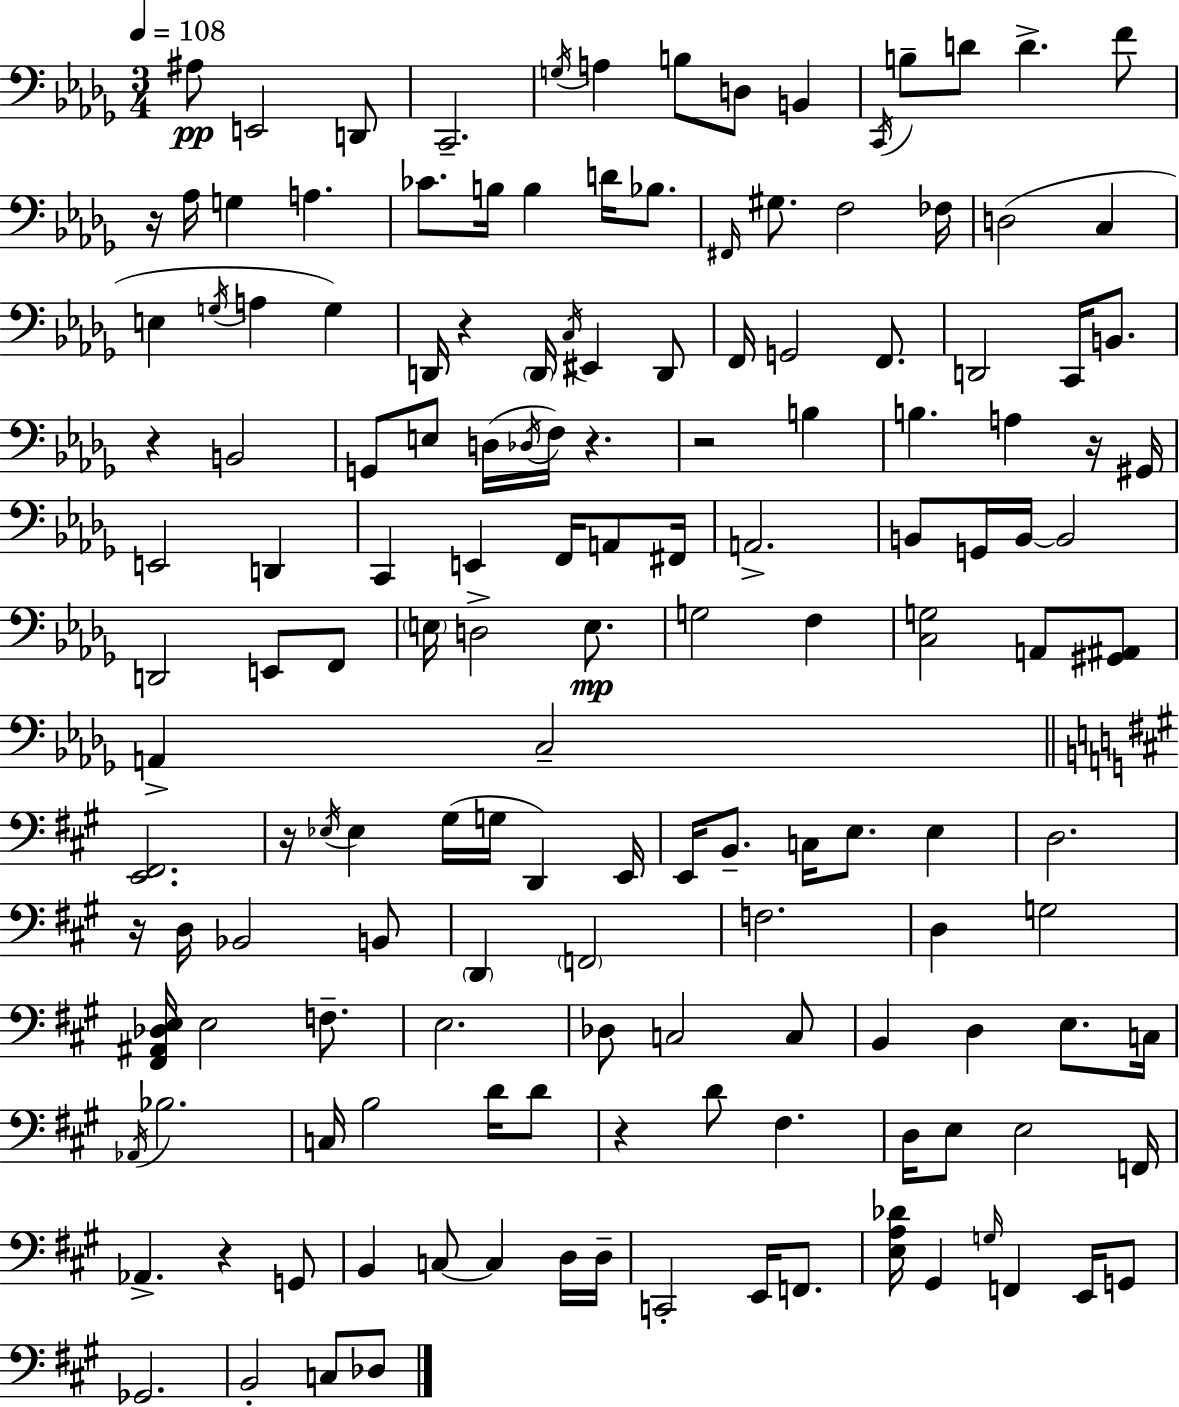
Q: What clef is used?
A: bass